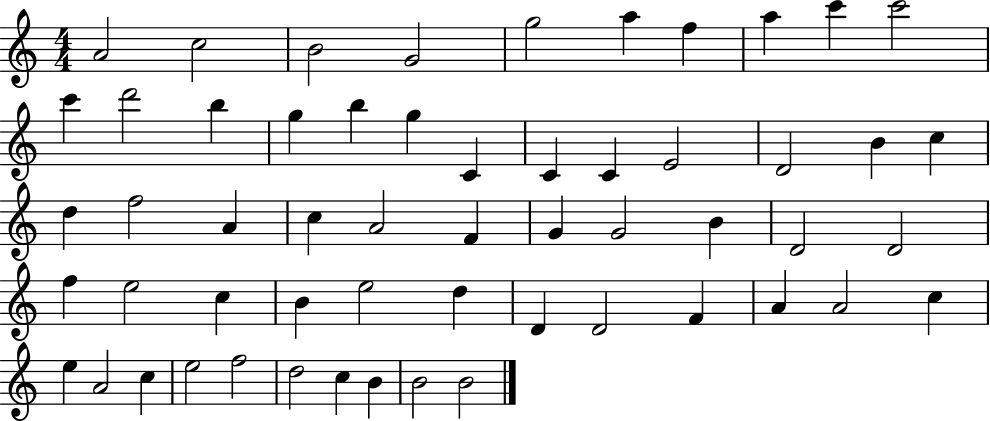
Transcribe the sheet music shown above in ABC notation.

X:1
T:
M:4/4
L:1/8
K:C
A4 c4 | B4 G4 | g4 a2 f2 | a2 c'2 c'4 |
c'2 d'4 b2 | g2 b2 g2 C2 | C2 C2 E4 | D4 B2 c2 |
d2 f4 A2 | c2 A4 F2 | G2 G4 B2 | D4 D4 |
f2 e4 c2 | B2 e4 d2 | D2 D4 F2 | A2 A4 c2 |
e2 A4 c2 | e4 f4 | d4 c2 B2 | B4 B4 |]